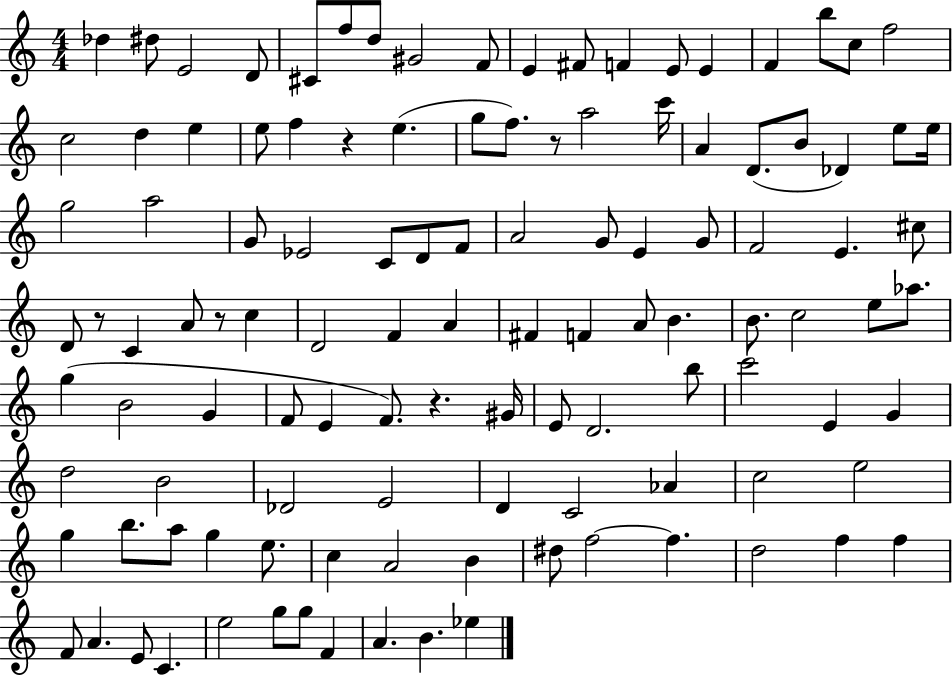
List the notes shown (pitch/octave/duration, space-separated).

Db5/q D#5/e E4/h D4/e C#4/e F5/e D5/e G#4/h F4/e E4/q F#4/e F4/q E4/e E4/q F4/q B5/e C5/e F5/h C5/h D5/q E5/q E5/e F5/q R/q E5/q. G5/e F5/e. R/e A5/h C6/s A4/q D4/e. B4/e Db4/q E5/e E5/s G5/h A5/h G4/e Eb4/h C4/e D4/e F4/e A4/h G4/e E4/q G4/e F4/h E4/q. C#5/e D4/e R/e C4/q A4/e R/e C5/q D4/h F4/q A4/q F#4/q F4/q A4/e B4/q. B4/e. C5/h E5/e Ab5/e. G5/q B4/h G4/q F4/e E4/q F4/e. R/q. G#4/s E4/e D4/h. B5/e C6/h E4/q G4/q D5/h B4/h Db4/h E4/h D4/q C4/h Ab4/q C5/h E5/h G5/q B5/e. A5/e G5/q E5/e. C5/q A4/h B4/q D#5/e F5/h F5/q. D5/h F5/q F5/q F4/e A4/q. E4/e C4/q. E5/h G5/e G5/e F4/q A4/q. B4/q. Eb5/q